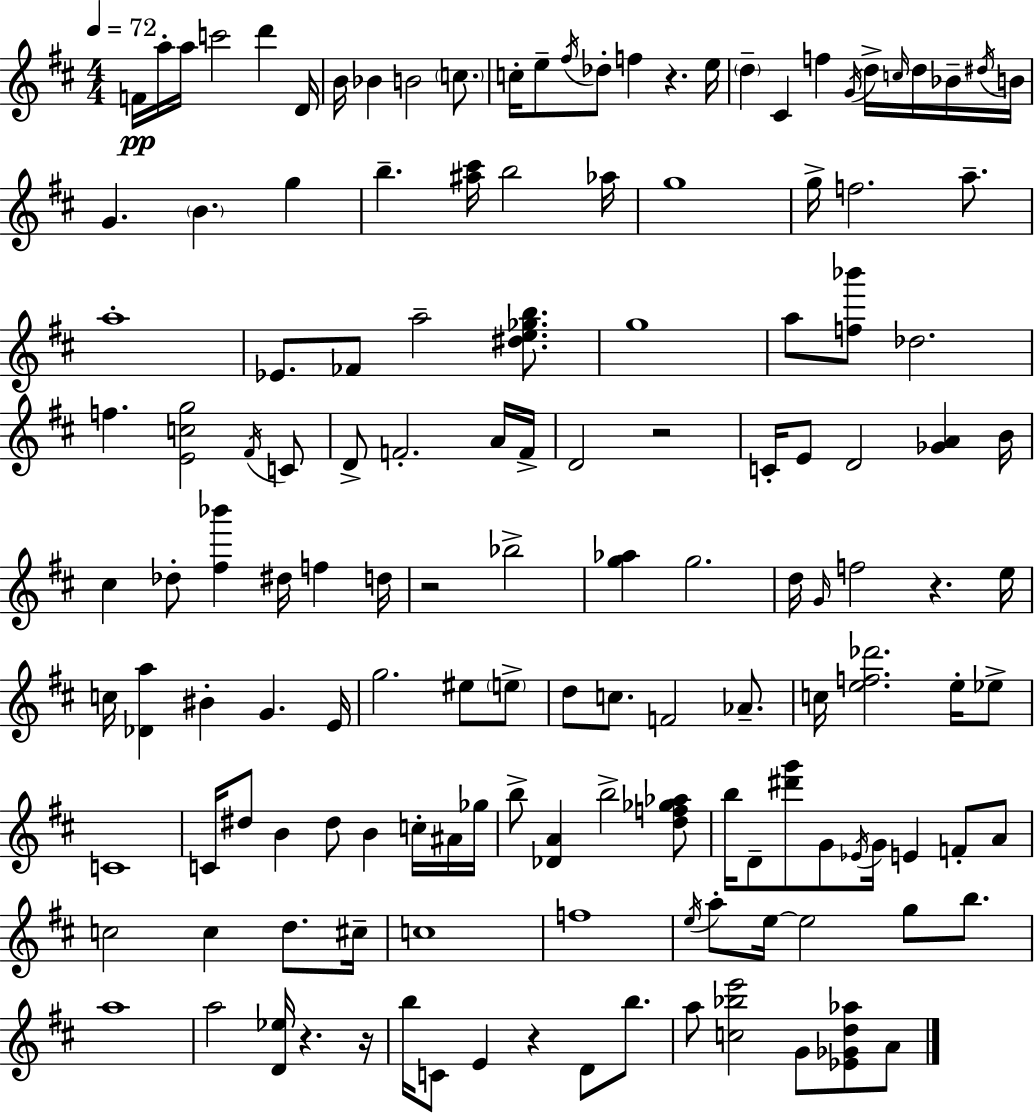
F4/s A5/s A5/s C6/h D6/q D4/s B4/s Bb4/q B4/h C5/e. C5/s E5/e {F#5/s} Db5/e F5/q R/q. E5/s D5/q C#4/q F5/q {G4/s} D5/s {C5/s} D5/s Bb4/s {D#5/s} B4/s G4/q. B4/q. G5/q B5/q. [A#5,C#6]/s B5/h Ab5/s G5/w G5/s F5/h. A5/e. A5/w Eb4/e. Fb4/e A5/h [D#5,E5,Gb5,B5]/e. G5/w A5/e [F5,Bb6]/e Db5/h. F5/q. [E4,C5,G5]/h {F#4/s} C4/e D4/e F4/h. A4/s F4/s D4/h R/h C4/s E4/e D4/h [Gb4,A4]/q B4/s C#5/q Db5/e [F#5,Bb6]/q D#5/s F5/q D5/s R/h Bb5/h [G5,Ab5]/q G5/h. D5/s {G4/s} F5/h R/q. E5/s C5/s [Db4,A5]/q B#4/q G4/q. E4/s G5/h. E#5/e E5/e D5/e C5/e. F4/h Ab4/e. C5/s [E5,F5,Db6]/h. E5/s Eb5/e C4/w C4/s D#5/e B4/q D#5/e B4/q C5/s A#4/s Gb5/s B5/e [Db4,A4]/q B5/h [D5,F5,Gb5,Ab5]/e B5/s D4/e [D#6,G6]/e G4/e {Eb4/s} G4/s E4/q F4/e A4/e C5/h C5/q D5/e. C#5/s C5/w F5/w {E5/s} A5/e E5/s E5/h G5/e B5/e. A5/w A5/h [D4,Eb5]/s R/q. R/s B5/s C4/e E4/q R/q D4/e B5/e. A5/e [C5,Bb5,E6]/h G4/e [Eb4,Gb4,D5,Ab5]/e A4/e